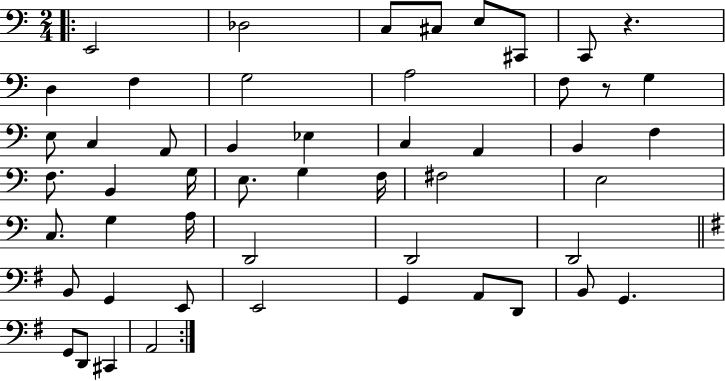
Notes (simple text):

E2/h Db3/h C3/e C#3/e E3/e C#2/e C2/e R/q. D3/q F3/q G3/h A3/h F3/e R/e G3/q E3/e C3/q A2/e B2/q Eb3/q C3/q A2/q B2/q F3/q F3/e. B2/q G3/s E3/e. G3/q F3/s F#3/h E3/h C3/e. G3/q A3/s D2/h D2/h D2/h B2/e G2/q E2/e E2/h G2/q A2/e D2/e B2/e G2/q. G2/e D2/e C#2/q A2/h